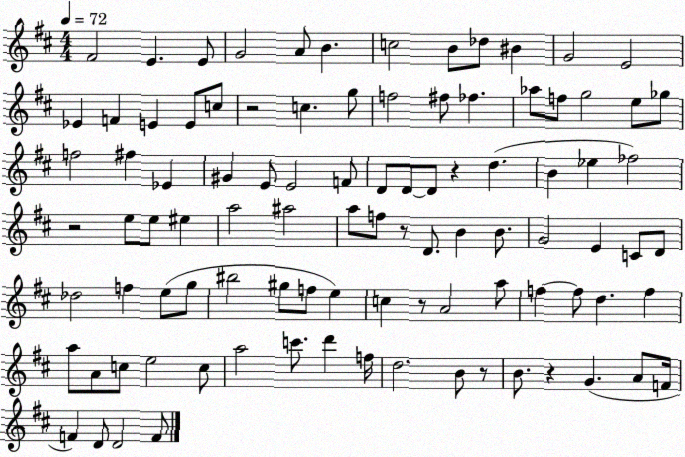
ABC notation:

X:1
T:
M:4/4
L:1/8
Q:1/4=72
K:D
F4 E3 E | G4 A B3 | =c4 B _d ^B2 | G4 E4 |
_E2 =F2 =E2 =E =c | z4 =c3 g | =f4 ^f _f3 | _a =f g4 e _g |
=f4 ^f2 _E2 | ^G2 E E4 =F | D D- D z2 (d3 | B2 _e2 _f4) |
z4 e e ^e2 | a4 ^a4 | a =f z D3/2 B2 B3/2 | G4 E2 =C D |
_d4 =f2 (e g | ^b4 ^g =f e2) | =c2 z A4 a | =f2- =f d3 =f2 |
a A =c e4 =c | a4 =c'3/2 d'2 =f/2 | d6 B z | B3/2 z2 (G3 A =F/2 |
=F2) D D4 =F |]